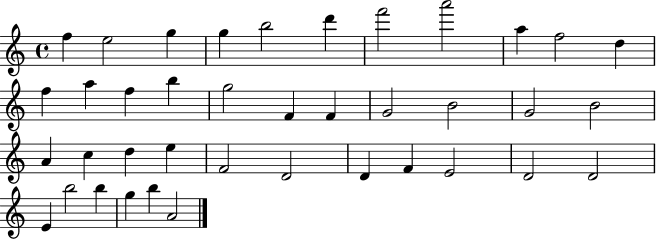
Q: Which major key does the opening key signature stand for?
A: C major